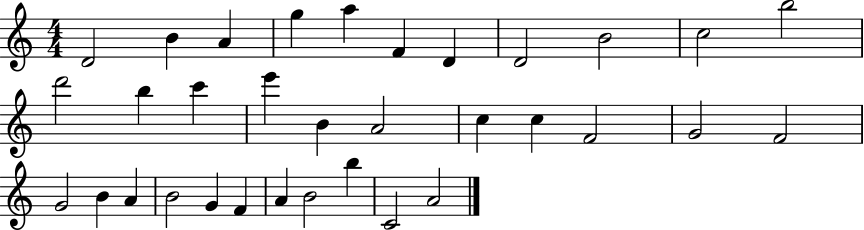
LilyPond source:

{
  \clef treble
  \numericTimeSignature
  \time 4/4
  \key c \major
  d'2 b'4 a'4 | g''4 a''4 f'4 d'4 | d'2 b'2 | c''2 b''2 | \break d'''2 b''4 c'''4 | e'''4 b'4 a'2 | c''4 c''4 f'2 | g'2 f'2 | \break g'2 b'4 a'4 | b'2 g'4 f'4 | a'4 b'2 b''4 | c'2 a'2 | \break \bar "|."
}